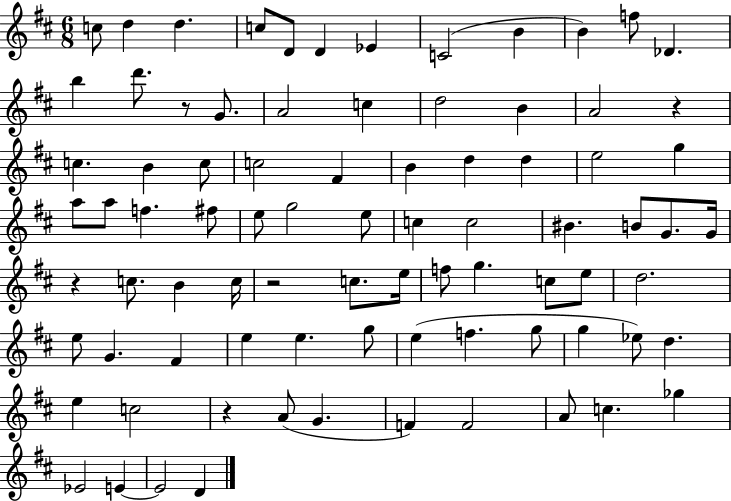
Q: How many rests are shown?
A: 5